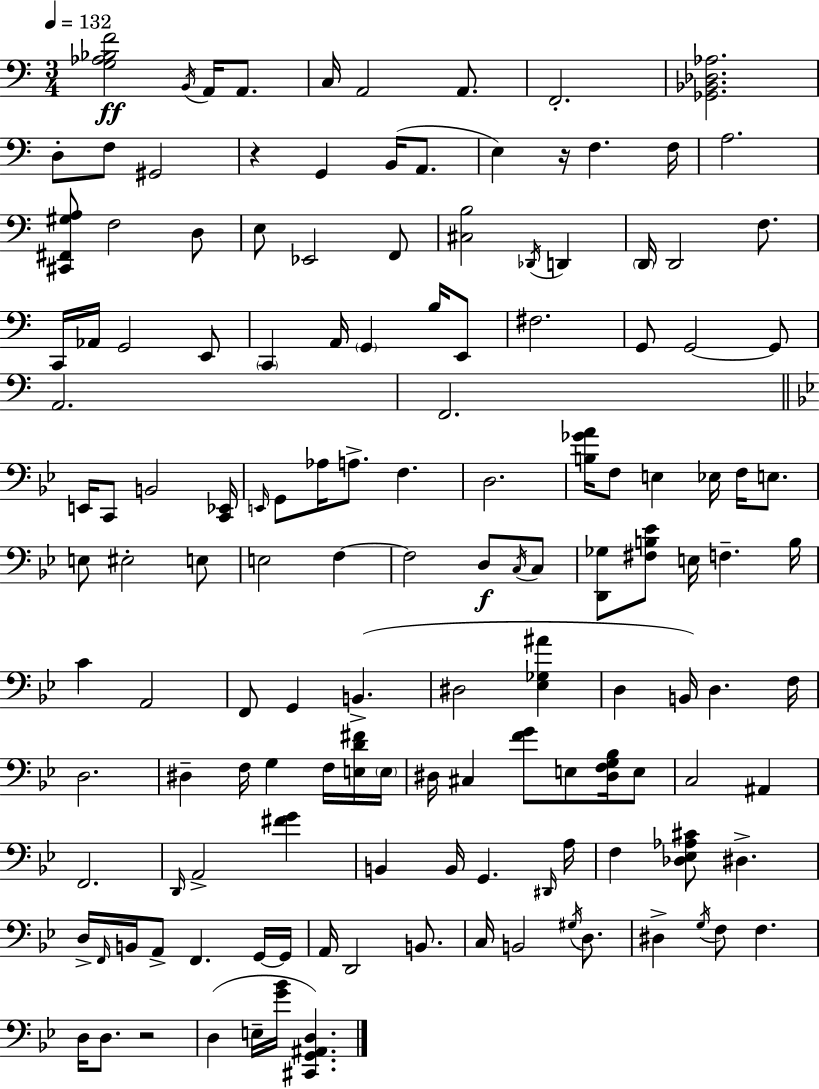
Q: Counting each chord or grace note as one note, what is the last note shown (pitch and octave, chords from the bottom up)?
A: [C#2,G2,A#2,D3]